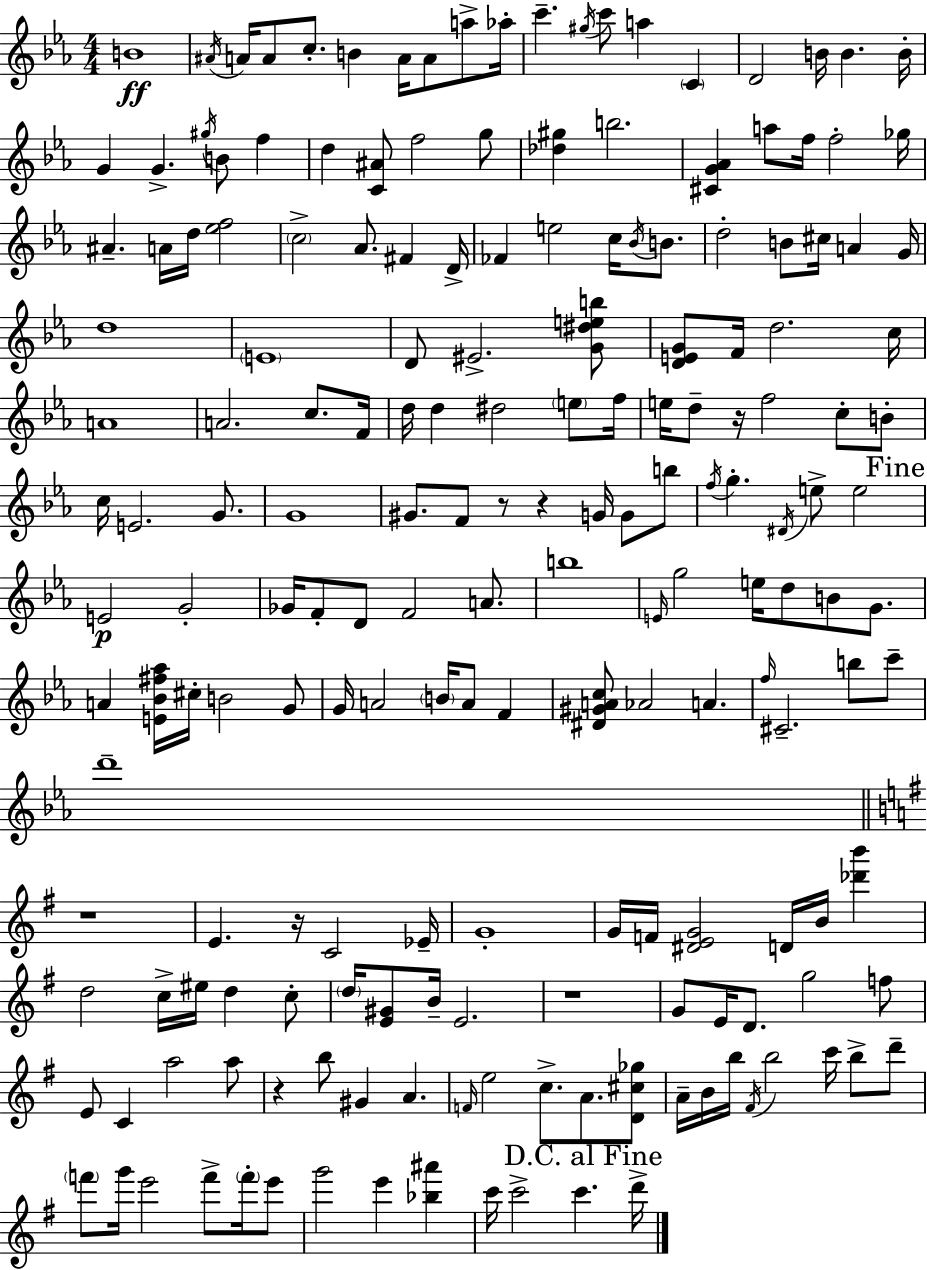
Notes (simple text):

B4/w {A#4/s} A4/s A4/e C5/e. B4/q A4/s A4/e A5/e Ab5/s C6/q. {G#5/s} C6/e A5/q C4/q D4/h B4/s B4/q. B4/s G4/q G4/q. {G#5/s} B4/e F5/q D5/q [C4,A#4]/e F5/h G5/e [Db5,G#5]/q B5/h. [C#4,G4,Ab4]/q A5/e F5/s F5/h Gb5/s A#4/q. A4/s D5/s [Eb5,F5]/h C5/h Ab4/e. F#4/q D4/s Fb4/q E5/h C5/s {Bb4/s} B4/e. D5/h B4/e C#5/s A4/q G4/s D5/w E4/w D4/e E#4/h. [G4,D#5,E5,B5]/e [D4,E4,G4]/e F4/s D5/h. C5/s A4/w A4/h. C5/e. F4/s D5/s D5/q D#5/h E5/e F5/s E5/s D5/e R/s F5/h C5/e B4/e C5/s E4/h. G4/e. G4/w G#4/e. F4/e R/e R/q G4/s G4/e B5/e {F5/s} G5/q. {D#4/s} E5/e E5/h E4/h G4/h Gb4/s F4/e D4/e F4/h A4/e. B5/w {E4/s} G5/h E5/s D5/e B4/e G4/e. A4/q [E4,Bb4,F#5,Ab5]/s C#5/s B4/h G4/e G4/s A4/h B4/s A4/e F4/q [D#4,G#4,A4,C5]/e Ab4/h A4/q. {F5/s} C#4/h. B5/e C6/e D6/w R/w E4/q. R/s C4/h Eb4/s G4/w G4/s F4/s [D#4,E4,G4]/h D4/s B4/s [Db6,B6]/q D5/h C5/s E#5/s D5/q C5/e D5/s [E4,G#4]/e B4/s E4/h. R/w G4/e E4/s D4/e. G5/h F5/e E4/e C4/q A5/h A5/e R/q B5/e G#4/q A4/q. {F4/s} E5/h C5/e. A4/e. [D4,C#5,Gb5]/e A4/s B4/s B5/s {F#4/s} B5/h C6/s B5/e D6/e F6/e G6/s E6/h F6/e F6/s E6/e G6/h E6/q [Bb5,A#6]/q C6/s C6/h C6/q. D6/s